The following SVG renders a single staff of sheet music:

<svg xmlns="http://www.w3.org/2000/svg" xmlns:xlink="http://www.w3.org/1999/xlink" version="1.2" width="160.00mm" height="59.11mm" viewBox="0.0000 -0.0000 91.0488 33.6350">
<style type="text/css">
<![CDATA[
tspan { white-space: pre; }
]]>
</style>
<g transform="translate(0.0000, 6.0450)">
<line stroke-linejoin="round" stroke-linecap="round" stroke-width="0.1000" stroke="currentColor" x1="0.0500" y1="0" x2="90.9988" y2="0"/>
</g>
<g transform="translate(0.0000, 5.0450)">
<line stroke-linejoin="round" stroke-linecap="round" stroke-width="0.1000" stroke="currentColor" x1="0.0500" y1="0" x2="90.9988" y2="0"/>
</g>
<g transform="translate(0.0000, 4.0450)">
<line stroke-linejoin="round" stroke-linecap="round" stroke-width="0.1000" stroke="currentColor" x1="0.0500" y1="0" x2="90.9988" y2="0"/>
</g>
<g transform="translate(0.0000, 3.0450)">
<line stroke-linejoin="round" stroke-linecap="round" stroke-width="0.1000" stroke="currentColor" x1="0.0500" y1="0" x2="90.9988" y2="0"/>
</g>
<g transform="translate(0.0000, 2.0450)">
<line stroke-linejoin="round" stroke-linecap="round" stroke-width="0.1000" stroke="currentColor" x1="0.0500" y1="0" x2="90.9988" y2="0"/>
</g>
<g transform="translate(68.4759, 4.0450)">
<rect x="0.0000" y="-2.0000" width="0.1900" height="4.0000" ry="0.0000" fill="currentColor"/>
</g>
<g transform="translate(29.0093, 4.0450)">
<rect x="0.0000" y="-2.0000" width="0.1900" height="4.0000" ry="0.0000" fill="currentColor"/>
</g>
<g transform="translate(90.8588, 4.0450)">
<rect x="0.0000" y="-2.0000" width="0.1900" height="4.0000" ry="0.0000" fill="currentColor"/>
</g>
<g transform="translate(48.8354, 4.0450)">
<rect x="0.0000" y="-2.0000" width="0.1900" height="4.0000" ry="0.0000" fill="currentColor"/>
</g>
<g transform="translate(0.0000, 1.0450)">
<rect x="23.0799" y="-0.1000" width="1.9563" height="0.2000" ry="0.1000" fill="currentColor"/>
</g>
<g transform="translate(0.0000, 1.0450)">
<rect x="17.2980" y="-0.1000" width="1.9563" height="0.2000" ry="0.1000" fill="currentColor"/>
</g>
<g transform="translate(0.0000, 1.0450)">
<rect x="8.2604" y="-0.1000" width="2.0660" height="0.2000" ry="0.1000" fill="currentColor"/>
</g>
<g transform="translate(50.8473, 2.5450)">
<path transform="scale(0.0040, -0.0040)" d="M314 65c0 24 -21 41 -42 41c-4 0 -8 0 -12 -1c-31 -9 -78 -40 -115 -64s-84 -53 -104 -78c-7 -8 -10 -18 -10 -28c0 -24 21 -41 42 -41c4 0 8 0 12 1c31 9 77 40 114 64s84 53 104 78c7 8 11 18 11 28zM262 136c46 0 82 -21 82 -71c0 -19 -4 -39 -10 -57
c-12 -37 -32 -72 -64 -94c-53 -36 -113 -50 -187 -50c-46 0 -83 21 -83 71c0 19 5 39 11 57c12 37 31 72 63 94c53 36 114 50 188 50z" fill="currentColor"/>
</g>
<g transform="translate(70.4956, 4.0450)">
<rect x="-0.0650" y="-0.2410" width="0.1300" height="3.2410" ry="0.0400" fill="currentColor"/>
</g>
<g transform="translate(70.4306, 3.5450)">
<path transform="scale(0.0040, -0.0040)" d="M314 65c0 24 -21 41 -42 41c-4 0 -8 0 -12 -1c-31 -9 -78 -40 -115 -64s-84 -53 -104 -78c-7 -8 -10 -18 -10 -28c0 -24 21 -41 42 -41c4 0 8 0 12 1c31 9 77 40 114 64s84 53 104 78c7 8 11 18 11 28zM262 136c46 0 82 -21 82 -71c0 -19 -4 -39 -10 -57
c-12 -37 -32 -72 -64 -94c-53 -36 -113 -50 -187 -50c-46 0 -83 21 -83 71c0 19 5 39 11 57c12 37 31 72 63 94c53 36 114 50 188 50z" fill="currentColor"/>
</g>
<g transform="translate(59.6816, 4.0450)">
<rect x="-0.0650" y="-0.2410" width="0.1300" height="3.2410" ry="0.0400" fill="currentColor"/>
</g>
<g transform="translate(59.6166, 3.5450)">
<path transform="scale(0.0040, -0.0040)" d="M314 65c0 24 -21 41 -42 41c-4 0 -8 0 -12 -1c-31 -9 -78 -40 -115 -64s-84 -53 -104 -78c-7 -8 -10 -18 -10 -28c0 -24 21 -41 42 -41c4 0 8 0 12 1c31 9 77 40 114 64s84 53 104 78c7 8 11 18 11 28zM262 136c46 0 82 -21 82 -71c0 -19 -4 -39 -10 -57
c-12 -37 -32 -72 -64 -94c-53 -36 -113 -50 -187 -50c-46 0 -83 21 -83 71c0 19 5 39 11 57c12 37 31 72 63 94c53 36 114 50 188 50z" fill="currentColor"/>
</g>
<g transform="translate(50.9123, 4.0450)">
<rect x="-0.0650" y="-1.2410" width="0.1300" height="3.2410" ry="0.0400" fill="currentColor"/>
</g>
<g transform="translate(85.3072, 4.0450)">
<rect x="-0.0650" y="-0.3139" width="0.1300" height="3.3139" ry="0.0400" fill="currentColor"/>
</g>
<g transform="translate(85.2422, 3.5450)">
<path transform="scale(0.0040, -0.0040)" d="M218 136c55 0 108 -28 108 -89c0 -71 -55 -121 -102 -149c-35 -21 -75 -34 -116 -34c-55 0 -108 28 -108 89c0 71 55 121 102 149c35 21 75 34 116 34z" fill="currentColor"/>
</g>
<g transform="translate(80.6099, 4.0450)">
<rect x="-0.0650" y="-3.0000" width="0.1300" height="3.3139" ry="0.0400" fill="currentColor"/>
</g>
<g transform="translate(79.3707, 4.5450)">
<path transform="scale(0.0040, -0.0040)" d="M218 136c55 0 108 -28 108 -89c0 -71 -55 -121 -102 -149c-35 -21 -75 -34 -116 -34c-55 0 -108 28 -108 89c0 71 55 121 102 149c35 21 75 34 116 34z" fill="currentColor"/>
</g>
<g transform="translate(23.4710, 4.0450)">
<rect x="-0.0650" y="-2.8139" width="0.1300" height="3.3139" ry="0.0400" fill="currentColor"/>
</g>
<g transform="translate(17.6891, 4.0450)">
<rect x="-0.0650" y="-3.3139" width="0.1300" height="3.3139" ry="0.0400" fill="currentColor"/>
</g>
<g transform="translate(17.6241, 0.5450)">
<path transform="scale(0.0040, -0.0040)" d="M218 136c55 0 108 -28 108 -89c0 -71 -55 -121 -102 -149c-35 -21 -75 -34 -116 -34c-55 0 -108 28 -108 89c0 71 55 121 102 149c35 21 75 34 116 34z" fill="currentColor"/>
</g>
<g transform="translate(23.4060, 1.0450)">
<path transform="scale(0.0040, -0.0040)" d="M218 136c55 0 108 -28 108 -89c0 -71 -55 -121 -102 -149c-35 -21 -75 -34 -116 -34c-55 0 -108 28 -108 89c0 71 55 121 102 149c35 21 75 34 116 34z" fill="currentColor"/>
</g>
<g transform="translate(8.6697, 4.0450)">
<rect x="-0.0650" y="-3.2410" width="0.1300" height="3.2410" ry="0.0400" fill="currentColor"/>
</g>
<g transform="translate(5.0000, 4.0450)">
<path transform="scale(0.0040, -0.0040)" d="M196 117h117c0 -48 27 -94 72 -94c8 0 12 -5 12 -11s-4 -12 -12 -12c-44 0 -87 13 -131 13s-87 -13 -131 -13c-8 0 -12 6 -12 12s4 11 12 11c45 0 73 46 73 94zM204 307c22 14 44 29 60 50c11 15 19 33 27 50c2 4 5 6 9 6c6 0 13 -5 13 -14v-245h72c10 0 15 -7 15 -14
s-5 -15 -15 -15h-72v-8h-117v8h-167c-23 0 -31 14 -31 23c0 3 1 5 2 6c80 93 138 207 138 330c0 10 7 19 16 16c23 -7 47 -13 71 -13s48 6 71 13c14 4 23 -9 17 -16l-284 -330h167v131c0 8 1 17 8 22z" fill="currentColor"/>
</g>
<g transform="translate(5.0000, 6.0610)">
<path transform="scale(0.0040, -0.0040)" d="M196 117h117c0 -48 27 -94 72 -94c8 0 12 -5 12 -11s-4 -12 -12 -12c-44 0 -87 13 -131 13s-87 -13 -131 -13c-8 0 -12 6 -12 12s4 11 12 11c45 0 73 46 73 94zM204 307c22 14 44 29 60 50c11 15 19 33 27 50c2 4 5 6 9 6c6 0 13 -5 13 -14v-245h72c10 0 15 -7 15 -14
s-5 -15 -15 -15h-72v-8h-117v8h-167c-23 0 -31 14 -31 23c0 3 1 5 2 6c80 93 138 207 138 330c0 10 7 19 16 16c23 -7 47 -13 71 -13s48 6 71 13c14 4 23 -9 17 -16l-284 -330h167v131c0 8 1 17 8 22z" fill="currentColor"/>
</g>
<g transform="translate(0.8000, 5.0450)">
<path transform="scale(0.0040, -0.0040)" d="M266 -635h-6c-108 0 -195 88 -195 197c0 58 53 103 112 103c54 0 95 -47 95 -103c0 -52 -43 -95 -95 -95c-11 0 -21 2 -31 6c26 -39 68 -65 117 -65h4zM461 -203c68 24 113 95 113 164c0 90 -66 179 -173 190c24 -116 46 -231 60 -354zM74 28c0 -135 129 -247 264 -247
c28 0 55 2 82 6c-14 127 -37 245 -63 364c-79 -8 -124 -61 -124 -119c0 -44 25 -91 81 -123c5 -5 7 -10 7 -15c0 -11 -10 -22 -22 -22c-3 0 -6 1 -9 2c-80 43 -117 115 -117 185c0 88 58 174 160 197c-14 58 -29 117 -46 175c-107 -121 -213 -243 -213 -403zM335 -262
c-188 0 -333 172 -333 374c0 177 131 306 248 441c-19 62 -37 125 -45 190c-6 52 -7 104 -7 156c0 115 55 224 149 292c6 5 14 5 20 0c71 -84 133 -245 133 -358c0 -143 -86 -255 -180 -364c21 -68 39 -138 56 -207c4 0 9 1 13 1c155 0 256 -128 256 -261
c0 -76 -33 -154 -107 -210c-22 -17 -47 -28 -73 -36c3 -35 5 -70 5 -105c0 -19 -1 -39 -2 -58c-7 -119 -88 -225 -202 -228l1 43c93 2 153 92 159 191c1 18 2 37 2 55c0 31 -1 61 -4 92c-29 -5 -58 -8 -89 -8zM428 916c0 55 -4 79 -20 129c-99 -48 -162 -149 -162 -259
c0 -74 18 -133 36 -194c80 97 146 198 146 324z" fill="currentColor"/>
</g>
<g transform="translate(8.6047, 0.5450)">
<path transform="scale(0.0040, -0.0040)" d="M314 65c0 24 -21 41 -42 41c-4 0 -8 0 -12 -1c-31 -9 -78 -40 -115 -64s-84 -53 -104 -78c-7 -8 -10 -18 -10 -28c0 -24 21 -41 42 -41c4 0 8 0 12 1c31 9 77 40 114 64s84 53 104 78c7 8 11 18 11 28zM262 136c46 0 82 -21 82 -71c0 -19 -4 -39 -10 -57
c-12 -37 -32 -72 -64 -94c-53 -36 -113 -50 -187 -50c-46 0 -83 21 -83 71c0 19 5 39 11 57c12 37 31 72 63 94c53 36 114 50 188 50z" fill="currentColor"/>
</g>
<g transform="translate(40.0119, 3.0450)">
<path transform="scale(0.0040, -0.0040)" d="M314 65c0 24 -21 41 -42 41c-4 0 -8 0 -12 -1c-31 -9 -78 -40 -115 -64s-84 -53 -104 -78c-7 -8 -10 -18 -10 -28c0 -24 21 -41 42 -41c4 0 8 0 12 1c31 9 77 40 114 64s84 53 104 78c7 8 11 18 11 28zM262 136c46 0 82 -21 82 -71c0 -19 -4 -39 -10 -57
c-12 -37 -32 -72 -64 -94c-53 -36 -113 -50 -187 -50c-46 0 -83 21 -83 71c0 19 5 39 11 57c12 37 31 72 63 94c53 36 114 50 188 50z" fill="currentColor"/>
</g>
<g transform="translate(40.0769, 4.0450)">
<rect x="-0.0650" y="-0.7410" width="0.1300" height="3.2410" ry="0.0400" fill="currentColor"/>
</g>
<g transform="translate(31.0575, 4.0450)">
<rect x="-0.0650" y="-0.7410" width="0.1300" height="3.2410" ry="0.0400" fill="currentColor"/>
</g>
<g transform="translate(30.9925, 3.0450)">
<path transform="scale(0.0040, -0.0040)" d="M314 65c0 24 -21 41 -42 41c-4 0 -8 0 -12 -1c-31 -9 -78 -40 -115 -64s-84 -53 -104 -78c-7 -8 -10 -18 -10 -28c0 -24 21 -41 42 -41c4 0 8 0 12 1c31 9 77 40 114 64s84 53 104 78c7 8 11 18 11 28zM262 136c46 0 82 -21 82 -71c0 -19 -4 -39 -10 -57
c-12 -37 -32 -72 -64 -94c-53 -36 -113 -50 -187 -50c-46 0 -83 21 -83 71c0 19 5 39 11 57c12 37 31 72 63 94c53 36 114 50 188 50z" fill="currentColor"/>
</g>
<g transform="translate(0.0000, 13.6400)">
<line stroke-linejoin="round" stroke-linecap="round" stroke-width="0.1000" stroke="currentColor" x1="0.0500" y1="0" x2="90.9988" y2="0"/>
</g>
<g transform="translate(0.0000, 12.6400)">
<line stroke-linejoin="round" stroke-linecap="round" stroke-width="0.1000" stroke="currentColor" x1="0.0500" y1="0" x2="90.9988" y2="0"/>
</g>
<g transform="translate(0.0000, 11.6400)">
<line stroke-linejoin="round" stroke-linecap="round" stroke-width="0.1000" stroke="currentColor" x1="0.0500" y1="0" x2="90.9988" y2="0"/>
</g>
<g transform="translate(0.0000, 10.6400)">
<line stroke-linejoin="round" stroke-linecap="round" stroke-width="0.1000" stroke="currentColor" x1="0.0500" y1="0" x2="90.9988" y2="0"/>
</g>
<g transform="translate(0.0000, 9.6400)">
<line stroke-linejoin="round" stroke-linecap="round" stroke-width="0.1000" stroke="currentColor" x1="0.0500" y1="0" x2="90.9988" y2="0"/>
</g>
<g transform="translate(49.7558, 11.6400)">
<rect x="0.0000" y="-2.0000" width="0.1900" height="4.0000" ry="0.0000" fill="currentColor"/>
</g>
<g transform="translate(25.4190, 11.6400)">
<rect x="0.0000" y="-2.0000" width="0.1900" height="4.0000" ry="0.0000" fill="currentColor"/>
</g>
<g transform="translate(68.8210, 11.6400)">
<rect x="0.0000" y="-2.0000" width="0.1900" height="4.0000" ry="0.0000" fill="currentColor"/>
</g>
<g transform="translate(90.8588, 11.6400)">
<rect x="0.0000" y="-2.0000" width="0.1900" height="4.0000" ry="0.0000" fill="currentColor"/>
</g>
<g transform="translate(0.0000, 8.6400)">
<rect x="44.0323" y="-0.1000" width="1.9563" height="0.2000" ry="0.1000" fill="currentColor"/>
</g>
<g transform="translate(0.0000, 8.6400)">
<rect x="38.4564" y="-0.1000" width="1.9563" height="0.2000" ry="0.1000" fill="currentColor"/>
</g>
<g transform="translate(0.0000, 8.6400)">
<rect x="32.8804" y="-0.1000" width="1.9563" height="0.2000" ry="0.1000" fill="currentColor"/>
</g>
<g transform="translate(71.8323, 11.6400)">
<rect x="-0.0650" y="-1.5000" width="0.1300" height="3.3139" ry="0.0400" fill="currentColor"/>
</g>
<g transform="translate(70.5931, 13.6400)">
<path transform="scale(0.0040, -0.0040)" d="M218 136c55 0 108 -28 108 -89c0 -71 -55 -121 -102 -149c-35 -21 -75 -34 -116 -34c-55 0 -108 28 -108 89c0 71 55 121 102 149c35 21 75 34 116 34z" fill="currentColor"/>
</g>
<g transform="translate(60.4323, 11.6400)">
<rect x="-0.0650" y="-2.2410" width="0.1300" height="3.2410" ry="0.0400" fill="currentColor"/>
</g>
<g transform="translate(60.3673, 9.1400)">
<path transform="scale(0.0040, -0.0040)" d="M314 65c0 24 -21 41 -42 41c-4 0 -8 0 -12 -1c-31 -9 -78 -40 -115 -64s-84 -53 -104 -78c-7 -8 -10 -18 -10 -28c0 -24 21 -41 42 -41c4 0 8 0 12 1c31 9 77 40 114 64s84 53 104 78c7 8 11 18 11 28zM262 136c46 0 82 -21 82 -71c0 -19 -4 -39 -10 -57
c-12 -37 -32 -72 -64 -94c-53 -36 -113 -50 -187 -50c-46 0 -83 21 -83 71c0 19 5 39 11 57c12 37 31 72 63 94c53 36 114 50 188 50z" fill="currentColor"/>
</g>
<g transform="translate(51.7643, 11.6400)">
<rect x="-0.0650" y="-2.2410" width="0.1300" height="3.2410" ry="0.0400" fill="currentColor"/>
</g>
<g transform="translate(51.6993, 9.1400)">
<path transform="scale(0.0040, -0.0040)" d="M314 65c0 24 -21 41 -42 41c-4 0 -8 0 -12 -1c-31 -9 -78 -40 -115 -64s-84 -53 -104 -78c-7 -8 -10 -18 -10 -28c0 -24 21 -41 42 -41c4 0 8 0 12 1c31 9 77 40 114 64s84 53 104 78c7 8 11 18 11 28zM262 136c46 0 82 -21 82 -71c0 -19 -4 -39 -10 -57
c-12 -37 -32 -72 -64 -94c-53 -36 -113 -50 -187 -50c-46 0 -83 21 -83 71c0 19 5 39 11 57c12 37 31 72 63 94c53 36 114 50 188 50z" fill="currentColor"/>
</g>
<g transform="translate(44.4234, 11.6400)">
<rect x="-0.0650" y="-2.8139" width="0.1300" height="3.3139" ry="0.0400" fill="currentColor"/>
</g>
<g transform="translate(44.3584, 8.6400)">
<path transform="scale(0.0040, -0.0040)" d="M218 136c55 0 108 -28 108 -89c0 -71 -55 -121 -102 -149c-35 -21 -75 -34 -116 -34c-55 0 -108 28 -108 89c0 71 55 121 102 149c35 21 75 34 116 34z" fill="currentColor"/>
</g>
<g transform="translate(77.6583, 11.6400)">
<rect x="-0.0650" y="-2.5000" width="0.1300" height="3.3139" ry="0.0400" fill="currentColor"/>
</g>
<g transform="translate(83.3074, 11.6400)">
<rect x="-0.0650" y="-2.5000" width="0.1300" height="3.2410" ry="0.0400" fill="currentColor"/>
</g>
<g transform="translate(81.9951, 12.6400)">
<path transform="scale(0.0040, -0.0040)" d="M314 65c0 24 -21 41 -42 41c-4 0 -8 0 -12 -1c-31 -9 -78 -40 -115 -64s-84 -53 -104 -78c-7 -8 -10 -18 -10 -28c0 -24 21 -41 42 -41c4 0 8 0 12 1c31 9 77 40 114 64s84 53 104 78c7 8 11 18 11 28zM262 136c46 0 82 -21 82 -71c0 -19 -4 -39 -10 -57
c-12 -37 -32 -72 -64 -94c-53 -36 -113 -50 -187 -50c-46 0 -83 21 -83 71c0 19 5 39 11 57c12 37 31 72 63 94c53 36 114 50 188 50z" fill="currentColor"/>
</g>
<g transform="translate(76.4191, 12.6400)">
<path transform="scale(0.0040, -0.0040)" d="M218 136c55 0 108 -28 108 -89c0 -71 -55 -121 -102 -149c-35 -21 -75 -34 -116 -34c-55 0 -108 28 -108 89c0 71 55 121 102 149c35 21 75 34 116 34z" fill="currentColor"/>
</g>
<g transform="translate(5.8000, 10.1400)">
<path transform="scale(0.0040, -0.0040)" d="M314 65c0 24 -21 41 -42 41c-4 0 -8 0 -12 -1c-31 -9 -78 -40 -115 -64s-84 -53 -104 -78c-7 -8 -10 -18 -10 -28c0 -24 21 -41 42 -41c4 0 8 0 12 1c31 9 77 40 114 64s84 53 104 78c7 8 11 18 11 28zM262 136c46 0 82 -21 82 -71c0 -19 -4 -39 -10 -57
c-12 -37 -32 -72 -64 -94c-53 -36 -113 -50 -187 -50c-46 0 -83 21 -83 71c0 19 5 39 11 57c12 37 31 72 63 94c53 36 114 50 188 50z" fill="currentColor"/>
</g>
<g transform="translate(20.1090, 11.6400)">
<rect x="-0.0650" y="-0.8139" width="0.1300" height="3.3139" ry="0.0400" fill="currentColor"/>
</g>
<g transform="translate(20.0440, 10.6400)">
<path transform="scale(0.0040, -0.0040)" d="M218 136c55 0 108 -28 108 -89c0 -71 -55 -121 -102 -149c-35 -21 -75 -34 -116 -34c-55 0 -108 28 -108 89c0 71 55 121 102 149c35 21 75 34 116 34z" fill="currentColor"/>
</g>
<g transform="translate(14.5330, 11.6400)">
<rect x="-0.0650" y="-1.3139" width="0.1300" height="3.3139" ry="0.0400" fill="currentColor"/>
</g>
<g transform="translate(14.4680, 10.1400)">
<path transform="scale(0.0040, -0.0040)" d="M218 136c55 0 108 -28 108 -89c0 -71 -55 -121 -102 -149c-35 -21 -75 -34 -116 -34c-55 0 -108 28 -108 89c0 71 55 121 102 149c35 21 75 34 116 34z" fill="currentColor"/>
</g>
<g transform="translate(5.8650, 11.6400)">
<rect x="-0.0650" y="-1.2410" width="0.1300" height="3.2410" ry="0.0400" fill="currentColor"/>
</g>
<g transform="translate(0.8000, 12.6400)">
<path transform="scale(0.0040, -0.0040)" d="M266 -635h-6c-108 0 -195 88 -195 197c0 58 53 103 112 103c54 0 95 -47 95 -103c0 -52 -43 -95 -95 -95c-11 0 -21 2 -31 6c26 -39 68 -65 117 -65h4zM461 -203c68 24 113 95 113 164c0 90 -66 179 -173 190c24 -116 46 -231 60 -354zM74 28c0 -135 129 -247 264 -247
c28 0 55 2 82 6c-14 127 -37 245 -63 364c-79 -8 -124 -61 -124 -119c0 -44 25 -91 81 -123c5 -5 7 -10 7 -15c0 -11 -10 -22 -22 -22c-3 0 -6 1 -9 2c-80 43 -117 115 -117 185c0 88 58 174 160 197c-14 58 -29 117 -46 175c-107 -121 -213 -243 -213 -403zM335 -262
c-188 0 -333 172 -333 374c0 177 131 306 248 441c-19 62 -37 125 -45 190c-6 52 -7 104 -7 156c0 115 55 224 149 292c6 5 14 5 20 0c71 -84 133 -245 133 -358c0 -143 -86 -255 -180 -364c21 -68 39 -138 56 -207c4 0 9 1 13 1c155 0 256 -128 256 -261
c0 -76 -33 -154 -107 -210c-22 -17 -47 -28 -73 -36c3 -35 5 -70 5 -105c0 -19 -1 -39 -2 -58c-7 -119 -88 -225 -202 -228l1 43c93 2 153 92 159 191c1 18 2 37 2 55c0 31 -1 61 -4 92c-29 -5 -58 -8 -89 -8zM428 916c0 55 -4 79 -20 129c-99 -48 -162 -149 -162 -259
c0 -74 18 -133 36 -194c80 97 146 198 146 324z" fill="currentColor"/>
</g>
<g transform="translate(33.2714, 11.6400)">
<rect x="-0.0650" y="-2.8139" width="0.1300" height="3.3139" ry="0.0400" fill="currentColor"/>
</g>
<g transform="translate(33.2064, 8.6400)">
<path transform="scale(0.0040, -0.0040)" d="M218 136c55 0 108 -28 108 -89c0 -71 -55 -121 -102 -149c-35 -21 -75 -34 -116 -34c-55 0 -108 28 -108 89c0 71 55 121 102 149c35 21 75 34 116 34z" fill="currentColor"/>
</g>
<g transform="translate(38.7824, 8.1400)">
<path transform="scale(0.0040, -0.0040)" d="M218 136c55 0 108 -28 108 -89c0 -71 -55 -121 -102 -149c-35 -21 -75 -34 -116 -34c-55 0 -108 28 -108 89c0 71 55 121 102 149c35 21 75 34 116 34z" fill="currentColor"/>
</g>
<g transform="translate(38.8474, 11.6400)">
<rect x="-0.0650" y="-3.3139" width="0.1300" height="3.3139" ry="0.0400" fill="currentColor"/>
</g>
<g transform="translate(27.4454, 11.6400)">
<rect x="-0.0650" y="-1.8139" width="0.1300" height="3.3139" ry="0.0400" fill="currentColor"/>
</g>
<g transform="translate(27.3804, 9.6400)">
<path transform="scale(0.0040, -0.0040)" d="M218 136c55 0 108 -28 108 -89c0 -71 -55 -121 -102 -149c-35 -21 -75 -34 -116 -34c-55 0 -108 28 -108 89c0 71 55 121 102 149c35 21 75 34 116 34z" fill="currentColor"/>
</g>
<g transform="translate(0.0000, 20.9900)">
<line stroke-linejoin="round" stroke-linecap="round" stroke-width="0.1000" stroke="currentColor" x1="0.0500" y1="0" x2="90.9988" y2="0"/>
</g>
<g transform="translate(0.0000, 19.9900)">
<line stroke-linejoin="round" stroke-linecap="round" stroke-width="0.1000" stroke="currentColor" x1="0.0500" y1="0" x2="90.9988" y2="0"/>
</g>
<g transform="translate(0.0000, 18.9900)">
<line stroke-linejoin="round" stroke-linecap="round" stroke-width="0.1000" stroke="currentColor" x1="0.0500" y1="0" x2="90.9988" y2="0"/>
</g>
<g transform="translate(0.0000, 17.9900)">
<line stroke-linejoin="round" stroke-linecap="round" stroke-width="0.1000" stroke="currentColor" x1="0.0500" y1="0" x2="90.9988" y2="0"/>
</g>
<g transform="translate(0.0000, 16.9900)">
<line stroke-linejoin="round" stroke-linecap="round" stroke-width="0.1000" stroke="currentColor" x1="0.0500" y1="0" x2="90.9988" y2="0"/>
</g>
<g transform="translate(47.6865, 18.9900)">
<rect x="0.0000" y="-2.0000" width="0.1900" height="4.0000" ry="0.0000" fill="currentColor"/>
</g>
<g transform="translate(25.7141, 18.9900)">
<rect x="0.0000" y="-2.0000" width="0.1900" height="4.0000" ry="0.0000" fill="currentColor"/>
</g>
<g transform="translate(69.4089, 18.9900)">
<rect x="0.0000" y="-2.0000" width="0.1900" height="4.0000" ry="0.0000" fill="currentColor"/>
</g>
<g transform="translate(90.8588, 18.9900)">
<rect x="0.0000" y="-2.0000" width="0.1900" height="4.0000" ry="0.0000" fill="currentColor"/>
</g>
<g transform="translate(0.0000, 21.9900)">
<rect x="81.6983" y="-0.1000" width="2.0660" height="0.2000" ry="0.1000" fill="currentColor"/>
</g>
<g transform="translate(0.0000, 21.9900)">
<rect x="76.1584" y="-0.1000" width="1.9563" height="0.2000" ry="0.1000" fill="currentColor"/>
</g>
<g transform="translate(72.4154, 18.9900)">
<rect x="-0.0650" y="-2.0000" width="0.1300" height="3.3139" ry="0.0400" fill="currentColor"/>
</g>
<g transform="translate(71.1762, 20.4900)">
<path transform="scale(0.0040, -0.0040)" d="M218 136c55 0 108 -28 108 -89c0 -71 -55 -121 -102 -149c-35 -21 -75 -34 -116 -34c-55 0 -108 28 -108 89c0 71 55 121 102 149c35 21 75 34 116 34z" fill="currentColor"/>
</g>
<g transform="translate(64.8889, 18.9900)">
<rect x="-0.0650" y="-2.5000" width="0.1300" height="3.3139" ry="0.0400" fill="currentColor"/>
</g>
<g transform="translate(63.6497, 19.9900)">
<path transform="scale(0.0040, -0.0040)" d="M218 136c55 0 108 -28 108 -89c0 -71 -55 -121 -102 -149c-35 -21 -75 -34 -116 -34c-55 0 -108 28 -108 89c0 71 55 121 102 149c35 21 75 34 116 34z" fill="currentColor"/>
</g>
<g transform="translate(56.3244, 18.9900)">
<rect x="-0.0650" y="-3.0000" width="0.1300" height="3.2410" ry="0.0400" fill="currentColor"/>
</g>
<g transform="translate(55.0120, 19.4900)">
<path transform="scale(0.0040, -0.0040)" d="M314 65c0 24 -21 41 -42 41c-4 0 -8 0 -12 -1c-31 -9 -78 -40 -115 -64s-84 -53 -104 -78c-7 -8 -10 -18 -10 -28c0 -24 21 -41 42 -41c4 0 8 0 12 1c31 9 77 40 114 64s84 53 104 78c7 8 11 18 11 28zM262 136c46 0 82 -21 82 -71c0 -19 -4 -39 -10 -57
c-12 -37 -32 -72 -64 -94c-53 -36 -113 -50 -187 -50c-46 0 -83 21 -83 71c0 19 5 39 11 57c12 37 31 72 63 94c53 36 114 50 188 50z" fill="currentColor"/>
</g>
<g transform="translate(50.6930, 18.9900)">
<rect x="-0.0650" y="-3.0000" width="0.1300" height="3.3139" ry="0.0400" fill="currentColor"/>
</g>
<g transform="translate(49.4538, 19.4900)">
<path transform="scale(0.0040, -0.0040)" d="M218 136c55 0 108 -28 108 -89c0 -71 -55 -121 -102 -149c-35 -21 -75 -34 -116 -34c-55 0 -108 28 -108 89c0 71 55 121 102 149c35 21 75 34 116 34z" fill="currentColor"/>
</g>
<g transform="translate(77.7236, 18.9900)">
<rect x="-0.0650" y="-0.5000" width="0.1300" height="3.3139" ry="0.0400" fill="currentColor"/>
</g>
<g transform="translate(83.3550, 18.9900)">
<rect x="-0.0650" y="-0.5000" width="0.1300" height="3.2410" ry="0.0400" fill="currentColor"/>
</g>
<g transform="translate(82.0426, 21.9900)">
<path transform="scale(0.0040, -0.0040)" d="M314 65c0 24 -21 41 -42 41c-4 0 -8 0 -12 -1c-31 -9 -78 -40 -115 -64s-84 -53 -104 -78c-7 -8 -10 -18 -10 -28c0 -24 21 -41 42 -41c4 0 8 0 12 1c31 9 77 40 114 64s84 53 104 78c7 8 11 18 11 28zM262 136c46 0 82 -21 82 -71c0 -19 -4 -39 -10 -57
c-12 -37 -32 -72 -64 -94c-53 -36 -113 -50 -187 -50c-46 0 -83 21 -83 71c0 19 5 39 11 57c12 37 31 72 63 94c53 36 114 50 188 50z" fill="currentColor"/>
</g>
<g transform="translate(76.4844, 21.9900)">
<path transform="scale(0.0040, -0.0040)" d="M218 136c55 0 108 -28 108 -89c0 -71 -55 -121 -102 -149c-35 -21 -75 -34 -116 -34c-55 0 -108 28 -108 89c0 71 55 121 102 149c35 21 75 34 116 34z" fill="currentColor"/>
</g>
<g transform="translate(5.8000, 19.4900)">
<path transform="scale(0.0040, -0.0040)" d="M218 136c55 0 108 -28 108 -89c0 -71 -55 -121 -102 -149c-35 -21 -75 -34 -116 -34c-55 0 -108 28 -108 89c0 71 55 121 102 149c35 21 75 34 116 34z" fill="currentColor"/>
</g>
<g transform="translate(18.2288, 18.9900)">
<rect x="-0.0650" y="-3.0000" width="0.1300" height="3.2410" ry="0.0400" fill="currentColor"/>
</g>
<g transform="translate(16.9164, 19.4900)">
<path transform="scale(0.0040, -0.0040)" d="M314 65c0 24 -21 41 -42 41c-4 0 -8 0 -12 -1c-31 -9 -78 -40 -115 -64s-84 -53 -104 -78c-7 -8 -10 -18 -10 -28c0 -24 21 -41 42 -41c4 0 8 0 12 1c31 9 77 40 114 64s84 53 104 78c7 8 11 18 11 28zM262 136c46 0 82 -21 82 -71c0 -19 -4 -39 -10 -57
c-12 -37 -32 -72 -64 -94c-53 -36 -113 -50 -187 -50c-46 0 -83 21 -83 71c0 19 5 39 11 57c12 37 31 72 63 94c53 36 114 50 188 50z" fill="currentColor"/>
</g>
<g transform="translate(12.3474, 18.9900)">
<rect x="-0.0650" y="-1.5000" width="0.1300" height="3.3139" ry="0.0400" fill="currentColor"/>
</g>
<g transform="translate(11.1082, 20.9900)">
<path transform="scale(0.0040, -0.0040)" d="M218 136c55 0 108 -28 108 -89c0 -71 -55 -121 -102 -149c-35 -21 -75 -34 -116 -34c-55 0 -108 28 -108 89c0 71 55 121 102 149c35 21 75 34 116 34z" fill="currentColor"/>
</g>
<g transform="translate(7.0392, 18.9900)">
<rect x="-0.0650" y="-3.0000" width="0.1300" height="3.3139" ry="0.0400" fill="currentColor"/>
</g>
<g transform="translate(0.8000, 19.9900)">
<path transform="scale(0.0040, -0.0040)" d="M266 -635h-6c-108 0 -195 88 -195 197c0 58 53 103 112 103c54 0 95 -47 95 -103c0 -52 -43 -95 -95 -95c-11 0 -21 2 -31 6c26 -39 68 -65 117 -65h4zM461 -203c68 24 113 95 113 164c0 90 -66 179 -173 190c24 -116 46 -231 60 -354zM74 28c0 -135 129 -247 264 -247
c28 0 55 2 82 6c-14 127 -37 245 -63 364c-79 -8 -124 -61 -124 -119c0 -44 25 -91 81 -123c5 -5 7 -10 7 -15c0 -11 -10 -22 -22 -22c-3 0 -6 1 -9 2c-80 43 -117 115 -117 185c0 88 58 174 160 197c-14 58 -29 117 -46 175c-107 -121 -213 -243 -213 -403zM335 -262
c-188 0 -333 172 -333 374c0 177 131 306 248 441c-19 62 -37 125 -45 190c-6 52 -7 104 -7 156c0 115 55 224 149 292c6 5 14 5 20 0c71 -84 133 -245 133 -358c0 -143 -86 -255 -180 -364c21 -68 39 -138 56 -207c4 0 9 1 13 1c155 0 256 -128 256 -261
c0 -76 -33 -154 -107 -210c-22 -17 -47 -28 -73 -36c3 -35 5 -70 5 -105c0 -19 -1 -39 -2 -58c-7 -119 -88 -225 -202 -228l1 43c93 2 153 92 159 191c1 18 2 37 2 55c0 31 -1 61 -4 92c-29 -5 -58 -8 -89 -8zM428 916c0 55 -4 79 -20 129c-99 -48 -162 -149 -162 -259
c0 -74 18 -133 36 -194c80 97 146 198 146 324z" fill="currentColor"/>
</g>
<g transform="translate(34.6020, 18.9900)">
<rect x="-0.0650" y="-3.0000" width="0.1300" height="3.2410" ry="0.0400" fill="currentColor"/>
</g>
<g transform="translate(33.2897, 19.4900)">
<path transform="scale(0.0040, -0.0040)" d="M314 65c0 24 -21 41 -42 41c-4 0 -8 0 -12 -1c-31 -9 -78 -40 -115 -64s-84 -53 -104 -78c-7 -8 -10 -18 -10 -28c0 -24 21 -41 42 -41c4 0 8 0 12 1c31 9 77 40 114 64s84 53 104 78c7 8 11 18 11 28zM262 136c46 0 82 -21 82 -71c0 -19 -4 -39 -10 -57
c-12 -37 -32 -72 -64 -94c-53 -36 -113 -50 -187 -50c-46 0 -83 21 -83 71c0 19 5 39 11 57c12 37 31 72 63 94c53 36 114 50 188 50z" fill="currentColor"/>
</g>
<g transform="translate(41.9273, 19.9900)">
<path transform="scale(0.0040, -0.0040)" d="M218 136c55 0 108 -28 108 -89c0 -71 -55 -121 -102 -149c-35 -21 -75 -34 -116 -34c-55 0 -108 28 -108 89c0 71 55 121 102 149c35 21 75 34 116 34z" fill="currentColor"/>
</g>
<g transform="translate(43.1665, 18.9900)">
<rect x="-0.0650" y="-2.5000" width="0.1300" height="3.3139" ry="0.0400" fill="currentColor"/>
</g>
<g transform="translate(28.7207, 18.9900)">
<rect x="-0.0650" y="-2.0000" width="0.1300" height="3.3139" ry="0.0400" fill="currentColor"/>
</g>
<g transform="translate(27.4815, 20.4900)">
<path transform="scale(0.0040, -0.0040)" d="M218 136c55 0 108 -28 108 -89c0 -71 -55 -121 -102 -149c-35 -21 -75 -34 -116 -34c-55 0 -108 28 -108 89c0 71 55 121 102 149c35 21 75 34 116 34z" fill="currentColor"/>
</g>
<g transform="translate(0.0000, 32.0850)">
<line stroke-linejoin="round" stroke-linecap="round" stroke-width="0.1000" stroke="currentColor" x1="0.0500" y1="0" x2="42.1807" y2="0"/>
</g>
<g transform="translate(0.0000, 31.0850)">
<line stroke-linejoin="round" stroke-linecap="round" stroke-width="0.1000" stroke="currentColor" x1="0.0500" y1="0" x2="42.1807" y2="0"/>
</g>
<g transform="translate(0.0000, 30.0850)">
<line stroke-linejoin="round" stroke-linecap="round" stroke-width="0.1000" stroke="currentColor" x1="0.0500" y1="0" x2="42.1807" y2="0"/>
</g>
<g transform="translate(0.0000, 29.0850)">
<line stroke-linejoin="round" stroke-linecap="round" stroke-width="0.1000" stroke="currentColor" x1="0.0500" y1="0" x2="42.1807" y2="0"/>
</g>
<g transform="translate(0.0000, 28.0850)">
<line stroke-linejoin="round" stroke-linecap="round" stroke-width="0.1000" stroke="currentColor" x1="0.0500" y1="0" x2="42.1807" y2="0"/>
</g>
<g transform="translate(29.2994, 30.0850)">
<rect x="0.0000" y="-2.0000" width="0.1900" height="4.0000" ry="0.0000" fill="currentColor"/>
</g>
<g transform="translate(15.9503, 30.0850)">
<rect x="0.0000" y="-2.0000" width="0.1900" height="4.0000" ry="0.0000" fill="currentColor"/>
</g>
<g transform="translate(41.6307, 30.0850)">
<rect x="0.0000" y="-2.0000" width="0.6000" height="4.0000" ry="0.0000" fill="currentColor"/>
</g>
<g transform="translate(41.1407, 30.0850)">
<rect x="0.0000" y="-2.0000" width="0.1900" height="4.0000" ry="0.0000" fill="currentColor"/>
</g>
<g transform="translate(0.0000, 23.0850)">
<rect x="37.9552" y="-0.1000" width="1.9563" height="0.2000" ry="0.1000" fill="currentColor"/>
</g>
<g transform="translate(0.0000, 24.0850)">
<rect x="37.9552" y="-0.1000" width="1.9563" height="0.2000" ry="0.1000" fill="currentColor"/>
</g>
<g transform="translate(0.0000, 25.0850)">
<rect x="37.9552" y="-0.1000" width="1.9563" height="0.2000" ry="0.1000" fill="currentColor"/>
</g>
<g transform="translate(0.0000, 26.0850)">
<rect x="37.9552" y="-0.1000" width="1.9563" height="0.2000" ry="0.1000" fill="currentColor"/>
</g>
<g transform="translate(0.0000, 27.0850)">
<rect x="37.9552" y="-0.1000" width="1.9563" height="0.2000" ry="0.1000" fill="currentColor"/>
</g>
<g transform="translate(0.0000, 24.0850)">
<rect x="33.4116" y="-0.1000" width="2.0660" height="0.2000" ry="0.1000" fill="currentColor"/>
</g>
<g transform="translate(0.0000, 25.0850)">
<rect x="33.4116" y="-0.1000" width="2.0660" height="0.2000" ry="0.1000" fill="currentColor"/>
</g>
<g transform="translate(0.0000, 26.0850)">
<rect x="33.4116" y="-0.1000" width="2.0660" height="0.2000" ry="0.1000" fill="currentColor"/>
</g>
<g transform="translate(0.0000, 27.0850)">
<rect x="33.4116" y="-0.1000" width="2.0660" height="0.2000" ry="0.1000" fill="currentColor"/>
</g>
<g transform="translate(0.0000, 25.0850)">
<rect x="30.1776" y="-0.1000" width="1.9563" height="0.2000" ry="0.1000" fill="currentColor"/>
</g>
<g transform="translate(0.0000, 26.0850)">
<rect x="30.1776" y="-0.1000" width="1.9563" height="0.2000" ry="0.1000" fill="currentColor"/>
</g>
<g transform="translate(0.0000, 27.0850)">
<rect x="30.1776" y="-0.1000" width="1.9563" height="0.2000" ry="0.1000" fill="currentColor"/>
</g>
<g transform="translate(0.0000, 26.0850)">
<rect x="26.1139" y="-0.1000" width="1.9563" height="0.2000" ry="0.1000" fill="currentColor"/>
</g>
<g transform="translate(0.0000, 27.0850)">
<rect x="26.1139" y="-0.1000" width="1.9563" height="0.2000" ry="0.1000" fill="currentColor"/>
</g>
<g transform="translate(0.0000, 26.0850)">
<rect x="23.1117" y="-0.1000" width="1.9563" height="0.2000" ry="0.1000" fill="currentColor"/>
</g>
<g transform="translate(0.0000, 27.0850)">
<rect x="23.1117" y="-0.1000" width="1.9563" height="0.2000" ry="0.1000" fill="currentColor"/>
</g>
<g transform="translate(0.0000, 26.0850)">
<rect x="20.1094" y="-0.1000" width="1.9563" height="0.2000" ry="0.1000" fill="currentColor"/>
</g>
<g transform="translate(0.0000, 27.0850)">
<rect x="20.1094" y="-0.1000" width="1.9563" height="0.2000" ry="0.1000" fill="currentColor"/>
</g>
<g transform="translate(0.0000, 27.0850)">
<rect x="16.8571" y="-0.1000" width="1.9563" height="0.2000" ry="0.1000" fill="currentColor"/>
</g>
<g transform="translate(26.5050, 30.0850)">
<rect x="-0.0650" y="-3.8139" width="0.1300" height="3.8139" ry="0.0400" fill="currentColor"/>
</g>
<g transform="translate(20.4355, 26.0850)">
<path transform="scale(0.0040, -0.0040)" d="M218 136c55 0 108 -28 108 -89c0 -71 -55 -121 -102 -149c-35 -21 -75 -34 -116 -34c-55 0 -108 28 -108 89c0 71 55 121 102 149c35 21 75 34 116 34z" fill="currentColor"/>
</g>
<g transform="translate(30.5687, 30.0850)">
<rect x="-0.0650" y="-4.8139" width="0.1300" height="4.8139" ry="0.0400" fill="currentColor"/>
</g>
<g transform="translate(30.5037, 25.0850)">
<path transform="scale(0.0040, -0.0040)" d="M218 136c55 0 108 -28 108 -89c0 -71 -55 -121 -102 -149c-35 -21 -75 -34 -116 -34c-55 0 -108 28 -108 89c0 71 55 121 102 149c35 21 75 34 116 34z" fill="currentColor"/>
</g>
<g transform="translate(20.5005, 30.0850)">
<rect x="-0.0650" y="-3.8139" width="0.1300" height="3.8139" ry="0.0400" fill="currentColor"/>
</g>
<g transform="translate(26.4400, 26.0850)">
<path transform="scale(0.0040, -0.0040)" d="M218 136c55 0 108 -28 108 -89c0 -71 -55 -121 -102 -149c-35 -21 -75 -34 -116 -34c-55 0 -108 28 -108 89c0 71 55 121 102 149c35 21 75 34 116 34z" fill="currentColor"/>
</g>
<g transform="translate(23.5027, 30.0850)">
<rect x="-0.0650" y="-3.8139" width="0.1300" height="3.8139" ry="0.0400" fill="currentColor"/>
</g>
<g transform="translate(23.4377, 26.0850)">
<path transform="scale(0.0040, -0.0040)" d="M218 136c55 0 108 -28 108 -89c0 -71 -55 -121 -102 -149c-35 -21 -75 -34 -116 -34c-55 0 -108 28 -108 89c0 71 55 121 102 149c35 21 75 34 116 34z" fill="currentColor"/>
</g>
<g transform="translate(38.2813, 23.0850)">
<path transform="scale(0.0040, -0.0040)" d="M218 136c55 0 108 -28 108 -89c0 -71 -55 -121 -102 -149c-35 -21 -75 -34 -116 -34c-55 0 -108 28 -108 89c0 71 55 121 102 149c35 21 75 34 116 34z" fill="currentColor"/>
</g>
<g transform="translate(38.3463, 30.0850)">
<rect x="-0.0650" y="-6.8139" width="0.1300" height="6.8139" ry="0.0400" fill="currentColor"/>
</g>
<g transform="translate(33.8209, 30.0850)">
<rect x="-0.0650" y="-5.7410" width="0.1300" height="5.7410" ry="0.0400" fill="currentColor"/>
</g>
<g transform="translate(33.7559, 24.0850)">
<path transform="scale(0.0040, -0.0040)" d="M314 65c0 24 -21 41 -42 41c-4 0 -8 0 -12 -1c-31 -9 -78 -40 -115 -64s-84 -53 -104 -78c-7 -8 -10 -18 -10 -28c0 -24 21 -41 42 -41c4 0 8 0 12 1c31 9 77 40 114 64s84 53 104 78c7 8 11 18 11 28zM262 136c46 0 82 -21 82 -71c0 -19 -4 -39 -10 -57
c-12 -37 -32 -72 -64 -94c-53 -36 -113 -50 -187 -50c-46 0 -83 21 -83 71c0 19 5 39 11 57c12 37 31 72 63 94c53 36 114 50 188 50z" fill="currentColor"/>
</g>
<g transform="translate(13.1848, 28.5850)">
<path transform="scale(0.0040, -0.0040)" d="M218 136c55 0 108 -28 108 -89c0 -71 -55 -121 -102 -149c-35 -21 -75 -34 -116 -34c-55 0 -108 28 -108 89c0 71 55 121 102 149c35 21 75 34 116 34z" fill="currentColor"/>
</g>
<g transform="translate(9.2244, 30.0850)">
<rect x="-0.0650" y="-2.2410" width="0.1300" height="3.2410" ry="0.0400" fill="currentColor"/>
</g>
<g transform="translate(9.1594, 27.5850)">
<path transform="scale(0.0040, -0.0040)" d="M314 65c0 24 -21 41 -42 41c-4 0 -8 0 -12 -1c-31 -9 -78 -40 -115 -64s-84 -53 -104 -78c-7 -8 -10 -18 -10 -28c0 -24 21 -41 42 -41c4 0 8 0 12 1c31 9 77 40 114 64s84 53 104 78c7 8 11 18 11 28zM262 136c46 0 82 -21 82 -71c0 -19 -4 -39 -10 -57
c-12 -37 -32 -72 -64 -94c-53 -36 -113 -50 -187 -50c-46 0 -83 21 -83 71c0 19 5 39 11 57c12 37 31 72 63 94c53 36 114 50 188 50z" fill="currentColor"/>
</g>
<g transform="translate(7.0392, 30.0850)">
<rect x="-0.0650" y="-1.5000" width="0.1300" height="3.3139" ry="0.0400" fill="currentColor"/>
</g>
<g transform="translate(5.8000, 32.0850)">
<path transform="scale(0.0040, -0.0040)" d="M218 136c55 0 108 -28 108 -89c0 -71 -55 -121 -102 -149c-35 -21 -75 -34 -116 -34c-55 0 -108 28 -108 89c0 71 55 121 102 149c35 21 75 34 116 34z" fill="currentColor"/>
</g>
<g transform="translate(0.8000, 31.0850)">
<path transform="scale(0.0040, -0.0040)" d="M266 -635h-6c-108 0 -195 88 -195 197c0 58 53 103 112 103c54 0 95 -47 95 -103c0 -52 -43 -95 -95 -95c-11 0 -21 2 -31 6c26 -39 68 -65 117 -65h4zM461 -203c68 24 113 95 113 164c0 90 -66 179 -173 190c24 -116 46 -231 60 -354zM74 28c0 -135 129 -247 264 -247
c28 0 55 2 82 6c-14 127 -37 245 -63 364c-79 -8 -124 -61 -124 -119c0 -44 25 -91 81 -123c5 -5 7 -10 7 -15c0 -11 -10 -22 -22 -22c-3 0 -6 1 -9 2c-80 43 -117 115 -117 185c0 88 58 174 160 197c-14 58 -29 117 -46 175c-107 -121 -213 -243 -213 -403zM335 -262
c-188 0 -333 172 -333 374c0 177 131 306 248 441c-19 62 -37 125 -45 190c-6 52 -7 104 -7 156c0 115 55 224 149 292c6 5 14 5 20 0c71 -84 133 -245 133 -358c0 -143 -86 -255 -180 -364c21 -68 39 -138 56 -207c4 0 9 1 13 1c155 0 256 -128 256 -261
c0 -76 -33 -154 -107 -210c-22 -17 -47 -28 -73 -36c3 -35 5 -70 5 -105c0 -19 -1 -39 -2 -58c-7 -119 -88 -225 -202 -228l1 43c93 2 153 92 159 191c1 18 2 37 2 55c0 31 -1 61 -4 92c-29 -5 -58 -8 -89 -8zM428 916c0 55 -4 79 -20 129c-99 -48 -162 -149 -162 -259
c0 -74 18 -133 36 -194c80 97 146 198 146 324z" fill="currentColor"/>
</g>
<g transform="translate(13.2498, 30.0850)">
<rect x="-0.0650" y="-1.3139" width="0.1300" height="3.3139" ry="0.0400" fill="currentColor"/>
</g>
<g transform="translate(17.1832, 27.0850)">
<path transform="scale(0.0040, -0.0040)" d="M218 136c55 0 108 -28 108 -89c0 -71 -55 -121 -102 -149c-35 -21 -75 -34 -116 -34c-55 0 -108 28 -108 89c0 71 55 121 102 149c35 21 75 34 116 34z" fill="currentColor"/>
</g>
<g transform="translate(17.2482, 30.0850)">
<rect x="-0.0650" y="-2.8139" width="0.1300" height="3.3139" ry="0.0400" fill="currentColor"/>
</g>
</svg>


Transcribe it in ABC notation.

X:1
T:
M:4/4
L:1/8
K:C
b4 b2 a2 | d4 d4 | e4 c4 | c4 A2 c2 |
e4 e2 d2 | f2 a2 b2 a2 | g4 g4 | E2 G2 G4 |
A2 E2 A4 | F2 A4 G2 | A2 A4 G2 | F2 C2 C4 |
E2 g4 e2 | a2 c'2 c'2 c'2 | e'2 g'4 b'2 |]